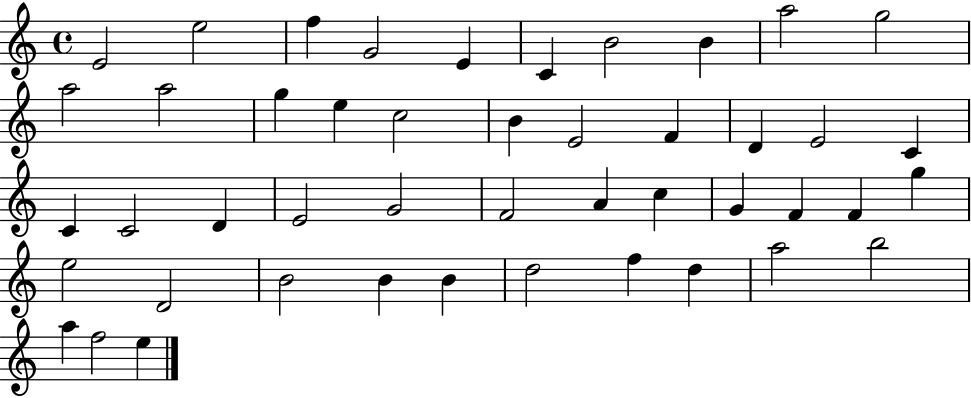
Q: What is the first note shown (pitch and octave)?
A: E4